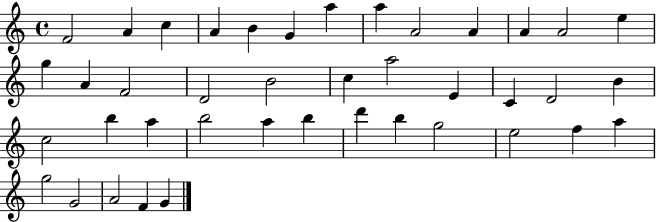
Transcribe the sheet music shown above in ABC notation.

X:1
T:
M:C
L:1/8
K:C
F4 A2 c2 | A2 B2 G2 a2 | a2 A4 A2 | A2 A4 e2 |
g2 A2 F4 | D4 B4 | c2 a4 E2 | C2 D4 B2 |
c4 b2 a2 | b4 a2 b2 | d'2 b2 g4 | e4 f2 a2 |
g4 G4 | A4 F2 G2 |]